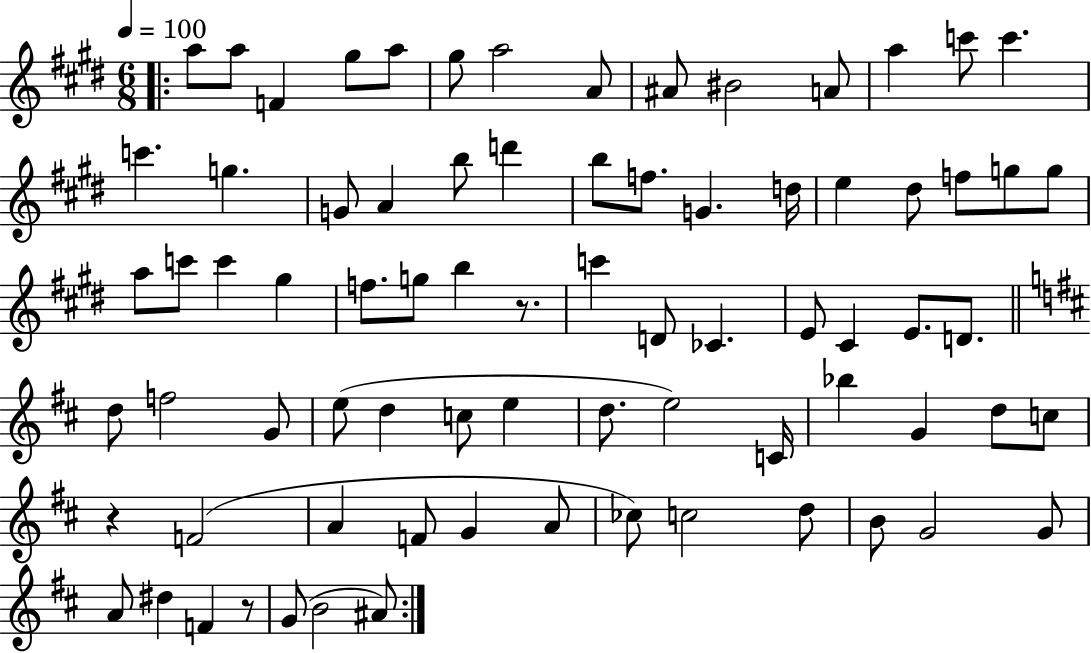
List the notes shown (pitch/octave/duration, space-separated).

A5/e A5/e F4/q G#5/e A5/e G#5/e A5/h A4/e A#4/e B#4/h A4/e A5/q C6/e C6/q. C6/q. G5/q. G4/e A4/q B5/e D6/q B5/e F5/e. G4/q. D5/s E5/q D#5/e F5/e G5/e G5/e A5/e C6/e C6/q G#5/q F5/e. G5/e B5/q R/e. C6/q D4/e Cb4/q. E4/e C#4/q E4/e. D4/e. D5/e F5/h G4/e E5/e D5/q C5/e E5/q D5/e. E5/h C4/s Bb5/q G4/q D5/e C5/e R/q F4/h A4/q F4/e G4/q A4/e Cb5/e C5/h D5/e B4/e G4/h G4/e A4/e D#5/q F4/q R/e G4/e B4/h A#4/e